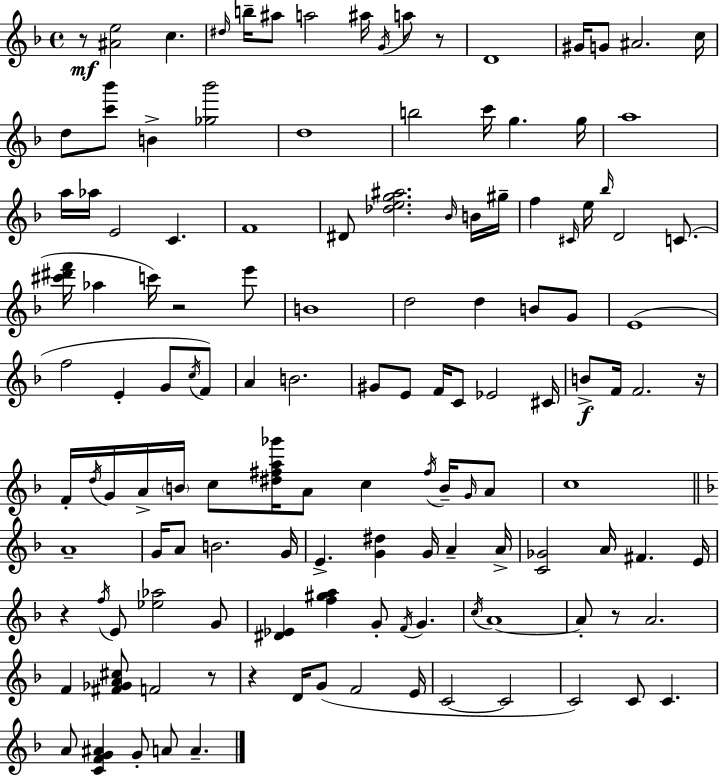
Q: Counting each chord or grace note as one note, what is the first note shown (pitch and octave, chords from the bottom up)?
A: [A#4,E5]